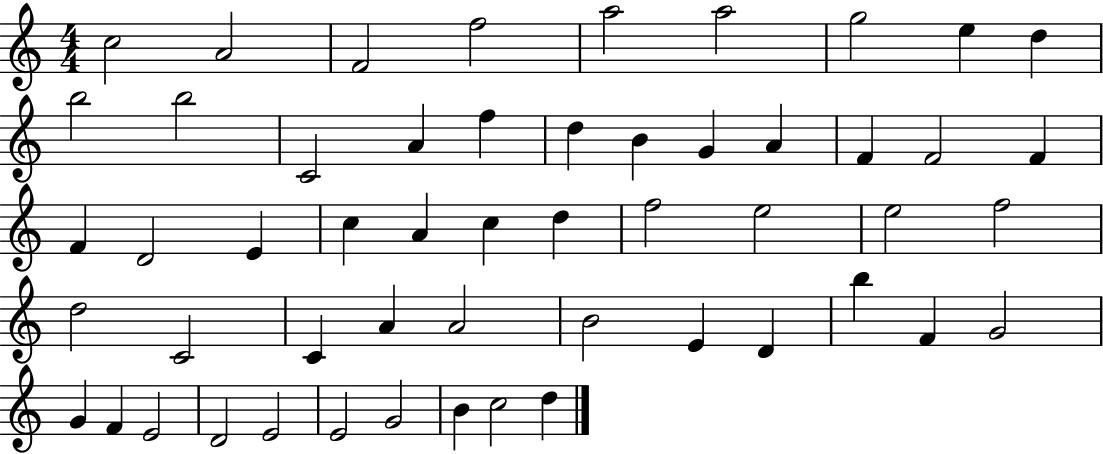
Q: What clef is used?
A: treble